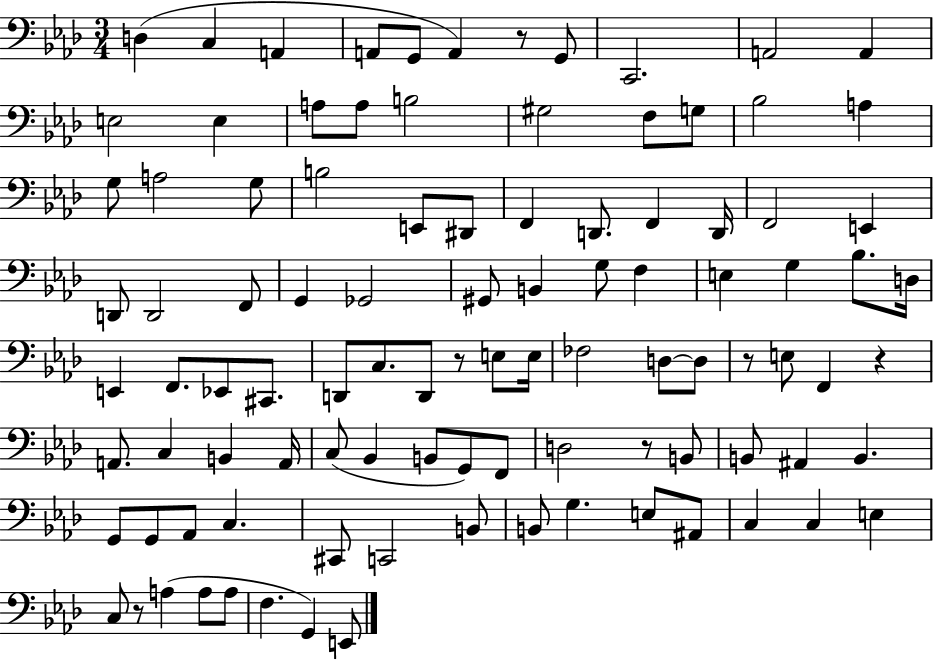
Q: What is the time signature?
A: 3/4